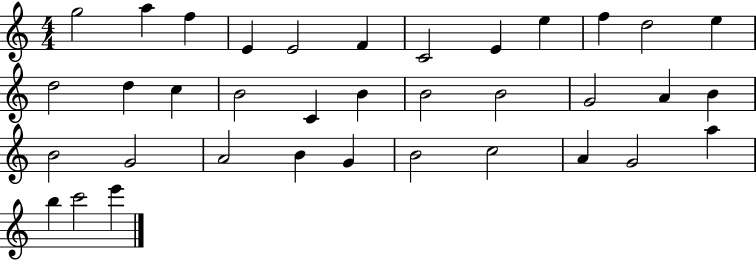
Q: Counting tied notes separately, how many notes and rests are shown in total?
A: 36